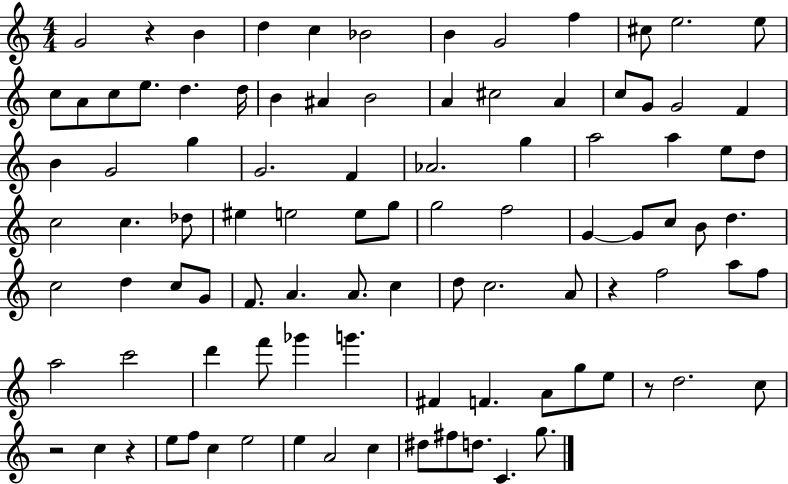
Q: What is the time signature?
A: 4/4